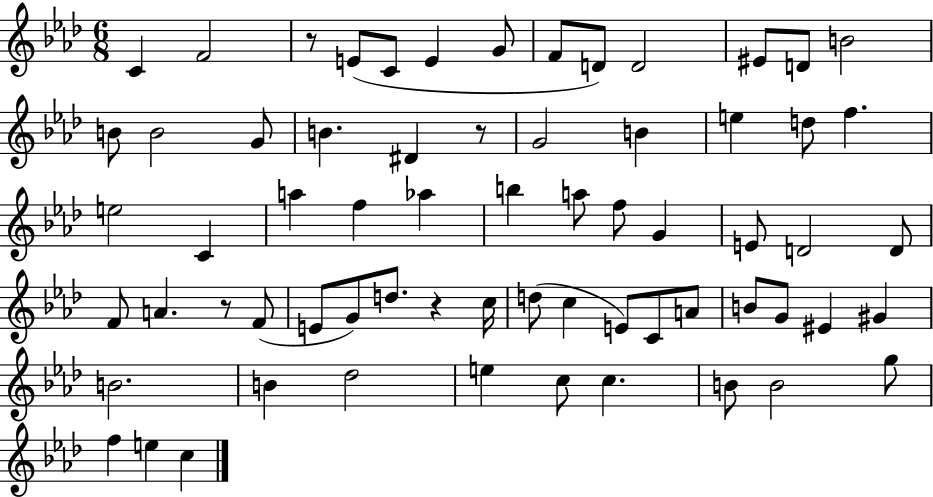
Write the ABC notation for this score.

X:1
T:
M:6/8
L:1/8
K:Ab
C2 F4 | z (=E C =E2 G | F =D) =D4 | ^E =D =B4 |
=B =B4 G | =B3 ^D2 z | G4 =B2 | =e2 =d f3 |
=e4 C2 | =a2 f2 _a2 | =b2 =a f G2 | =E =D4 =D |
F =A3 z (F | =E G) =d3/2 z2 c/2 | (=d c2 =E) C =A | =B G ^E2 ^G2 |
=B6 | =B2 d4 | =e2 c c3 | =B =B4 g |
f2 =e2 c2 |]